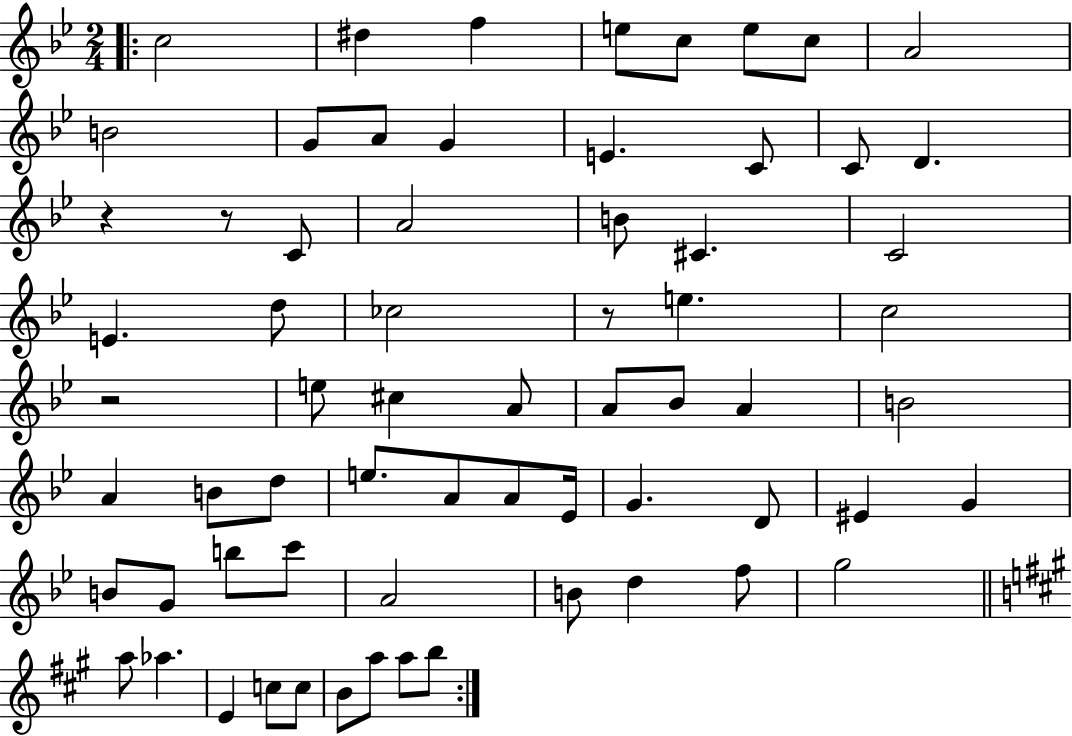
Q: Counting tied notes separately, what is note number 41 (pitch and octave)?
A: G4